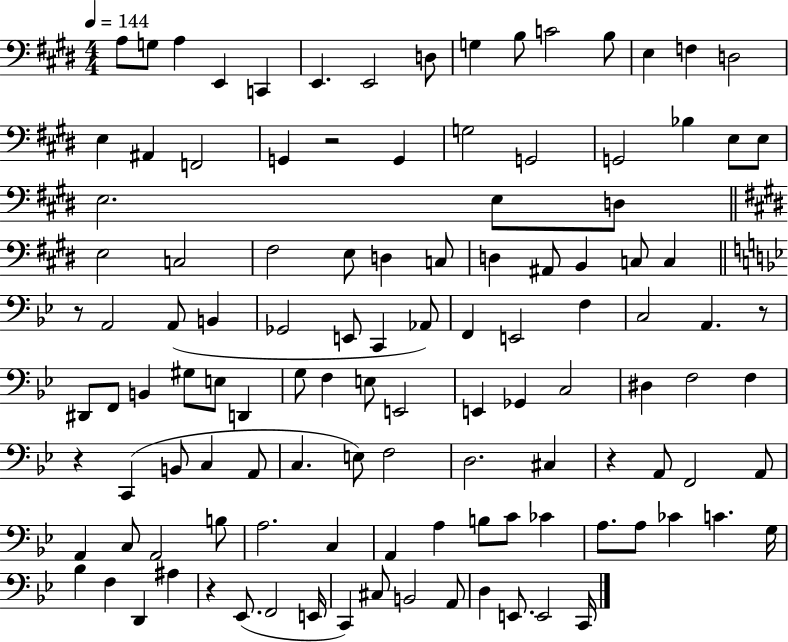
A3/e G3/e A3/q E2/q C2/q E2/q. E2/h D3/e G3/q B3/e C4/h B3/e E3/q F3/q D3/h E3/q A#2/q F2/h G2/q R/h G2/q G3/h G2/h G2/h Bb3/q E3/e E3/e E3/h. E3/e D3/e E3/h C3/h F#3/h E3/e D3/q C3/e D3/q A#2/e B2/q C3/e C3/q R/e A2/h A2/e B2/q Gb2/h E2/e C2/q Ab2/e F2/q E2/h F3/q C3/h A2/q. R/e D#2/e F2/e B2/q G#3/e E3/e D2/q G3/e F3/q E3/e E2/h E2/q Gb2/q C3/h D#3/q F3/h F3/q R/q C2/q B2/e C3/q A2/e C3/q. E3/e F3/h D3/h. C#3/q R/q A2/e F2/h A2/e A2/q C3/e A2/h B3/e A3/h. C3/q A2/q A3/q B3/e C4/e Cb4/q A3/e. A3/e Cb4/q C4/q. G3/s Bb3/q F3/q D2/q A#3/q R/q Eb2/e. F2/h E2/s C2/q C#3/e B2/h A2/e D3/q E2/e. E2/h C2/s